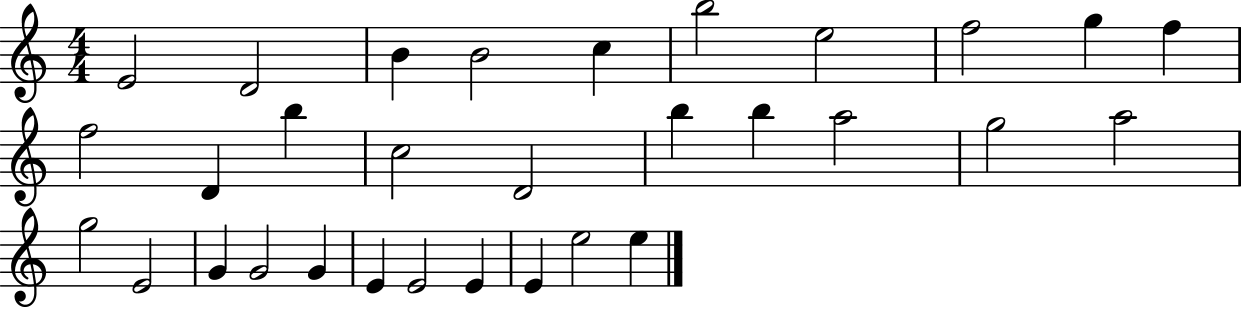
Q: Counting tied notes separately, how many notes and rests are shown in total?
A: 31